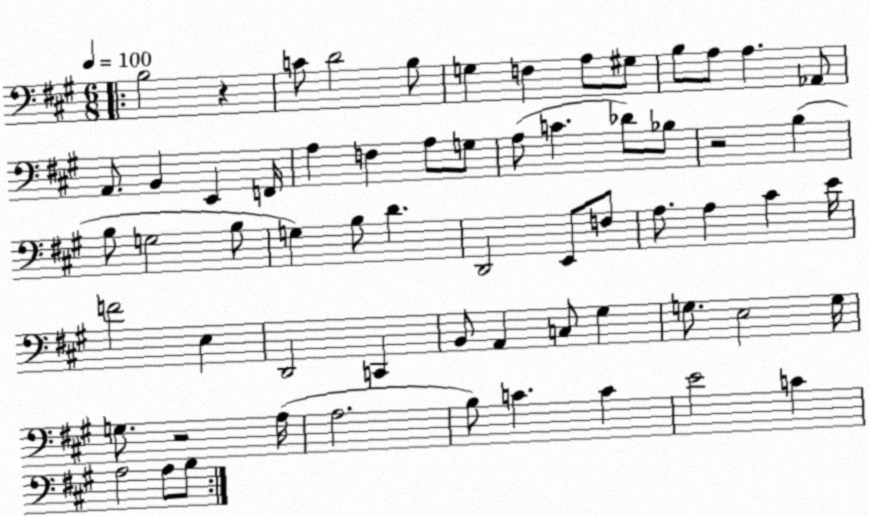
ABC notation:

X:1
T:
M:6/8
L:1/8
Q:1/4=100
K:A clef=bass
|: B,4 z2 | =C D4 B, | =G,2 =F,2 A, ^G, | B, A, A,3 _A,, |
A,,3/2 B,,2 E,,2 =F,,/2 | A,2 =F,2 A, =G, | (A, =C3 _D) _B, | z4 (B,2 |
B, =G,4 B, | =G,2) B, D3 | D,,4 E,, =F, | A,3/2 A,2 C2 E/2 |
=F4 E,2 | D,,4 =C,,2 | B,, A,,2 =C, G,2 | =G,3/2 E,4 =G,/2 |
=G,3/2 z4 (A,/2 | A,6 | B,) =C3 =C2 | E4 =C2 |
A,4 A, B, :|